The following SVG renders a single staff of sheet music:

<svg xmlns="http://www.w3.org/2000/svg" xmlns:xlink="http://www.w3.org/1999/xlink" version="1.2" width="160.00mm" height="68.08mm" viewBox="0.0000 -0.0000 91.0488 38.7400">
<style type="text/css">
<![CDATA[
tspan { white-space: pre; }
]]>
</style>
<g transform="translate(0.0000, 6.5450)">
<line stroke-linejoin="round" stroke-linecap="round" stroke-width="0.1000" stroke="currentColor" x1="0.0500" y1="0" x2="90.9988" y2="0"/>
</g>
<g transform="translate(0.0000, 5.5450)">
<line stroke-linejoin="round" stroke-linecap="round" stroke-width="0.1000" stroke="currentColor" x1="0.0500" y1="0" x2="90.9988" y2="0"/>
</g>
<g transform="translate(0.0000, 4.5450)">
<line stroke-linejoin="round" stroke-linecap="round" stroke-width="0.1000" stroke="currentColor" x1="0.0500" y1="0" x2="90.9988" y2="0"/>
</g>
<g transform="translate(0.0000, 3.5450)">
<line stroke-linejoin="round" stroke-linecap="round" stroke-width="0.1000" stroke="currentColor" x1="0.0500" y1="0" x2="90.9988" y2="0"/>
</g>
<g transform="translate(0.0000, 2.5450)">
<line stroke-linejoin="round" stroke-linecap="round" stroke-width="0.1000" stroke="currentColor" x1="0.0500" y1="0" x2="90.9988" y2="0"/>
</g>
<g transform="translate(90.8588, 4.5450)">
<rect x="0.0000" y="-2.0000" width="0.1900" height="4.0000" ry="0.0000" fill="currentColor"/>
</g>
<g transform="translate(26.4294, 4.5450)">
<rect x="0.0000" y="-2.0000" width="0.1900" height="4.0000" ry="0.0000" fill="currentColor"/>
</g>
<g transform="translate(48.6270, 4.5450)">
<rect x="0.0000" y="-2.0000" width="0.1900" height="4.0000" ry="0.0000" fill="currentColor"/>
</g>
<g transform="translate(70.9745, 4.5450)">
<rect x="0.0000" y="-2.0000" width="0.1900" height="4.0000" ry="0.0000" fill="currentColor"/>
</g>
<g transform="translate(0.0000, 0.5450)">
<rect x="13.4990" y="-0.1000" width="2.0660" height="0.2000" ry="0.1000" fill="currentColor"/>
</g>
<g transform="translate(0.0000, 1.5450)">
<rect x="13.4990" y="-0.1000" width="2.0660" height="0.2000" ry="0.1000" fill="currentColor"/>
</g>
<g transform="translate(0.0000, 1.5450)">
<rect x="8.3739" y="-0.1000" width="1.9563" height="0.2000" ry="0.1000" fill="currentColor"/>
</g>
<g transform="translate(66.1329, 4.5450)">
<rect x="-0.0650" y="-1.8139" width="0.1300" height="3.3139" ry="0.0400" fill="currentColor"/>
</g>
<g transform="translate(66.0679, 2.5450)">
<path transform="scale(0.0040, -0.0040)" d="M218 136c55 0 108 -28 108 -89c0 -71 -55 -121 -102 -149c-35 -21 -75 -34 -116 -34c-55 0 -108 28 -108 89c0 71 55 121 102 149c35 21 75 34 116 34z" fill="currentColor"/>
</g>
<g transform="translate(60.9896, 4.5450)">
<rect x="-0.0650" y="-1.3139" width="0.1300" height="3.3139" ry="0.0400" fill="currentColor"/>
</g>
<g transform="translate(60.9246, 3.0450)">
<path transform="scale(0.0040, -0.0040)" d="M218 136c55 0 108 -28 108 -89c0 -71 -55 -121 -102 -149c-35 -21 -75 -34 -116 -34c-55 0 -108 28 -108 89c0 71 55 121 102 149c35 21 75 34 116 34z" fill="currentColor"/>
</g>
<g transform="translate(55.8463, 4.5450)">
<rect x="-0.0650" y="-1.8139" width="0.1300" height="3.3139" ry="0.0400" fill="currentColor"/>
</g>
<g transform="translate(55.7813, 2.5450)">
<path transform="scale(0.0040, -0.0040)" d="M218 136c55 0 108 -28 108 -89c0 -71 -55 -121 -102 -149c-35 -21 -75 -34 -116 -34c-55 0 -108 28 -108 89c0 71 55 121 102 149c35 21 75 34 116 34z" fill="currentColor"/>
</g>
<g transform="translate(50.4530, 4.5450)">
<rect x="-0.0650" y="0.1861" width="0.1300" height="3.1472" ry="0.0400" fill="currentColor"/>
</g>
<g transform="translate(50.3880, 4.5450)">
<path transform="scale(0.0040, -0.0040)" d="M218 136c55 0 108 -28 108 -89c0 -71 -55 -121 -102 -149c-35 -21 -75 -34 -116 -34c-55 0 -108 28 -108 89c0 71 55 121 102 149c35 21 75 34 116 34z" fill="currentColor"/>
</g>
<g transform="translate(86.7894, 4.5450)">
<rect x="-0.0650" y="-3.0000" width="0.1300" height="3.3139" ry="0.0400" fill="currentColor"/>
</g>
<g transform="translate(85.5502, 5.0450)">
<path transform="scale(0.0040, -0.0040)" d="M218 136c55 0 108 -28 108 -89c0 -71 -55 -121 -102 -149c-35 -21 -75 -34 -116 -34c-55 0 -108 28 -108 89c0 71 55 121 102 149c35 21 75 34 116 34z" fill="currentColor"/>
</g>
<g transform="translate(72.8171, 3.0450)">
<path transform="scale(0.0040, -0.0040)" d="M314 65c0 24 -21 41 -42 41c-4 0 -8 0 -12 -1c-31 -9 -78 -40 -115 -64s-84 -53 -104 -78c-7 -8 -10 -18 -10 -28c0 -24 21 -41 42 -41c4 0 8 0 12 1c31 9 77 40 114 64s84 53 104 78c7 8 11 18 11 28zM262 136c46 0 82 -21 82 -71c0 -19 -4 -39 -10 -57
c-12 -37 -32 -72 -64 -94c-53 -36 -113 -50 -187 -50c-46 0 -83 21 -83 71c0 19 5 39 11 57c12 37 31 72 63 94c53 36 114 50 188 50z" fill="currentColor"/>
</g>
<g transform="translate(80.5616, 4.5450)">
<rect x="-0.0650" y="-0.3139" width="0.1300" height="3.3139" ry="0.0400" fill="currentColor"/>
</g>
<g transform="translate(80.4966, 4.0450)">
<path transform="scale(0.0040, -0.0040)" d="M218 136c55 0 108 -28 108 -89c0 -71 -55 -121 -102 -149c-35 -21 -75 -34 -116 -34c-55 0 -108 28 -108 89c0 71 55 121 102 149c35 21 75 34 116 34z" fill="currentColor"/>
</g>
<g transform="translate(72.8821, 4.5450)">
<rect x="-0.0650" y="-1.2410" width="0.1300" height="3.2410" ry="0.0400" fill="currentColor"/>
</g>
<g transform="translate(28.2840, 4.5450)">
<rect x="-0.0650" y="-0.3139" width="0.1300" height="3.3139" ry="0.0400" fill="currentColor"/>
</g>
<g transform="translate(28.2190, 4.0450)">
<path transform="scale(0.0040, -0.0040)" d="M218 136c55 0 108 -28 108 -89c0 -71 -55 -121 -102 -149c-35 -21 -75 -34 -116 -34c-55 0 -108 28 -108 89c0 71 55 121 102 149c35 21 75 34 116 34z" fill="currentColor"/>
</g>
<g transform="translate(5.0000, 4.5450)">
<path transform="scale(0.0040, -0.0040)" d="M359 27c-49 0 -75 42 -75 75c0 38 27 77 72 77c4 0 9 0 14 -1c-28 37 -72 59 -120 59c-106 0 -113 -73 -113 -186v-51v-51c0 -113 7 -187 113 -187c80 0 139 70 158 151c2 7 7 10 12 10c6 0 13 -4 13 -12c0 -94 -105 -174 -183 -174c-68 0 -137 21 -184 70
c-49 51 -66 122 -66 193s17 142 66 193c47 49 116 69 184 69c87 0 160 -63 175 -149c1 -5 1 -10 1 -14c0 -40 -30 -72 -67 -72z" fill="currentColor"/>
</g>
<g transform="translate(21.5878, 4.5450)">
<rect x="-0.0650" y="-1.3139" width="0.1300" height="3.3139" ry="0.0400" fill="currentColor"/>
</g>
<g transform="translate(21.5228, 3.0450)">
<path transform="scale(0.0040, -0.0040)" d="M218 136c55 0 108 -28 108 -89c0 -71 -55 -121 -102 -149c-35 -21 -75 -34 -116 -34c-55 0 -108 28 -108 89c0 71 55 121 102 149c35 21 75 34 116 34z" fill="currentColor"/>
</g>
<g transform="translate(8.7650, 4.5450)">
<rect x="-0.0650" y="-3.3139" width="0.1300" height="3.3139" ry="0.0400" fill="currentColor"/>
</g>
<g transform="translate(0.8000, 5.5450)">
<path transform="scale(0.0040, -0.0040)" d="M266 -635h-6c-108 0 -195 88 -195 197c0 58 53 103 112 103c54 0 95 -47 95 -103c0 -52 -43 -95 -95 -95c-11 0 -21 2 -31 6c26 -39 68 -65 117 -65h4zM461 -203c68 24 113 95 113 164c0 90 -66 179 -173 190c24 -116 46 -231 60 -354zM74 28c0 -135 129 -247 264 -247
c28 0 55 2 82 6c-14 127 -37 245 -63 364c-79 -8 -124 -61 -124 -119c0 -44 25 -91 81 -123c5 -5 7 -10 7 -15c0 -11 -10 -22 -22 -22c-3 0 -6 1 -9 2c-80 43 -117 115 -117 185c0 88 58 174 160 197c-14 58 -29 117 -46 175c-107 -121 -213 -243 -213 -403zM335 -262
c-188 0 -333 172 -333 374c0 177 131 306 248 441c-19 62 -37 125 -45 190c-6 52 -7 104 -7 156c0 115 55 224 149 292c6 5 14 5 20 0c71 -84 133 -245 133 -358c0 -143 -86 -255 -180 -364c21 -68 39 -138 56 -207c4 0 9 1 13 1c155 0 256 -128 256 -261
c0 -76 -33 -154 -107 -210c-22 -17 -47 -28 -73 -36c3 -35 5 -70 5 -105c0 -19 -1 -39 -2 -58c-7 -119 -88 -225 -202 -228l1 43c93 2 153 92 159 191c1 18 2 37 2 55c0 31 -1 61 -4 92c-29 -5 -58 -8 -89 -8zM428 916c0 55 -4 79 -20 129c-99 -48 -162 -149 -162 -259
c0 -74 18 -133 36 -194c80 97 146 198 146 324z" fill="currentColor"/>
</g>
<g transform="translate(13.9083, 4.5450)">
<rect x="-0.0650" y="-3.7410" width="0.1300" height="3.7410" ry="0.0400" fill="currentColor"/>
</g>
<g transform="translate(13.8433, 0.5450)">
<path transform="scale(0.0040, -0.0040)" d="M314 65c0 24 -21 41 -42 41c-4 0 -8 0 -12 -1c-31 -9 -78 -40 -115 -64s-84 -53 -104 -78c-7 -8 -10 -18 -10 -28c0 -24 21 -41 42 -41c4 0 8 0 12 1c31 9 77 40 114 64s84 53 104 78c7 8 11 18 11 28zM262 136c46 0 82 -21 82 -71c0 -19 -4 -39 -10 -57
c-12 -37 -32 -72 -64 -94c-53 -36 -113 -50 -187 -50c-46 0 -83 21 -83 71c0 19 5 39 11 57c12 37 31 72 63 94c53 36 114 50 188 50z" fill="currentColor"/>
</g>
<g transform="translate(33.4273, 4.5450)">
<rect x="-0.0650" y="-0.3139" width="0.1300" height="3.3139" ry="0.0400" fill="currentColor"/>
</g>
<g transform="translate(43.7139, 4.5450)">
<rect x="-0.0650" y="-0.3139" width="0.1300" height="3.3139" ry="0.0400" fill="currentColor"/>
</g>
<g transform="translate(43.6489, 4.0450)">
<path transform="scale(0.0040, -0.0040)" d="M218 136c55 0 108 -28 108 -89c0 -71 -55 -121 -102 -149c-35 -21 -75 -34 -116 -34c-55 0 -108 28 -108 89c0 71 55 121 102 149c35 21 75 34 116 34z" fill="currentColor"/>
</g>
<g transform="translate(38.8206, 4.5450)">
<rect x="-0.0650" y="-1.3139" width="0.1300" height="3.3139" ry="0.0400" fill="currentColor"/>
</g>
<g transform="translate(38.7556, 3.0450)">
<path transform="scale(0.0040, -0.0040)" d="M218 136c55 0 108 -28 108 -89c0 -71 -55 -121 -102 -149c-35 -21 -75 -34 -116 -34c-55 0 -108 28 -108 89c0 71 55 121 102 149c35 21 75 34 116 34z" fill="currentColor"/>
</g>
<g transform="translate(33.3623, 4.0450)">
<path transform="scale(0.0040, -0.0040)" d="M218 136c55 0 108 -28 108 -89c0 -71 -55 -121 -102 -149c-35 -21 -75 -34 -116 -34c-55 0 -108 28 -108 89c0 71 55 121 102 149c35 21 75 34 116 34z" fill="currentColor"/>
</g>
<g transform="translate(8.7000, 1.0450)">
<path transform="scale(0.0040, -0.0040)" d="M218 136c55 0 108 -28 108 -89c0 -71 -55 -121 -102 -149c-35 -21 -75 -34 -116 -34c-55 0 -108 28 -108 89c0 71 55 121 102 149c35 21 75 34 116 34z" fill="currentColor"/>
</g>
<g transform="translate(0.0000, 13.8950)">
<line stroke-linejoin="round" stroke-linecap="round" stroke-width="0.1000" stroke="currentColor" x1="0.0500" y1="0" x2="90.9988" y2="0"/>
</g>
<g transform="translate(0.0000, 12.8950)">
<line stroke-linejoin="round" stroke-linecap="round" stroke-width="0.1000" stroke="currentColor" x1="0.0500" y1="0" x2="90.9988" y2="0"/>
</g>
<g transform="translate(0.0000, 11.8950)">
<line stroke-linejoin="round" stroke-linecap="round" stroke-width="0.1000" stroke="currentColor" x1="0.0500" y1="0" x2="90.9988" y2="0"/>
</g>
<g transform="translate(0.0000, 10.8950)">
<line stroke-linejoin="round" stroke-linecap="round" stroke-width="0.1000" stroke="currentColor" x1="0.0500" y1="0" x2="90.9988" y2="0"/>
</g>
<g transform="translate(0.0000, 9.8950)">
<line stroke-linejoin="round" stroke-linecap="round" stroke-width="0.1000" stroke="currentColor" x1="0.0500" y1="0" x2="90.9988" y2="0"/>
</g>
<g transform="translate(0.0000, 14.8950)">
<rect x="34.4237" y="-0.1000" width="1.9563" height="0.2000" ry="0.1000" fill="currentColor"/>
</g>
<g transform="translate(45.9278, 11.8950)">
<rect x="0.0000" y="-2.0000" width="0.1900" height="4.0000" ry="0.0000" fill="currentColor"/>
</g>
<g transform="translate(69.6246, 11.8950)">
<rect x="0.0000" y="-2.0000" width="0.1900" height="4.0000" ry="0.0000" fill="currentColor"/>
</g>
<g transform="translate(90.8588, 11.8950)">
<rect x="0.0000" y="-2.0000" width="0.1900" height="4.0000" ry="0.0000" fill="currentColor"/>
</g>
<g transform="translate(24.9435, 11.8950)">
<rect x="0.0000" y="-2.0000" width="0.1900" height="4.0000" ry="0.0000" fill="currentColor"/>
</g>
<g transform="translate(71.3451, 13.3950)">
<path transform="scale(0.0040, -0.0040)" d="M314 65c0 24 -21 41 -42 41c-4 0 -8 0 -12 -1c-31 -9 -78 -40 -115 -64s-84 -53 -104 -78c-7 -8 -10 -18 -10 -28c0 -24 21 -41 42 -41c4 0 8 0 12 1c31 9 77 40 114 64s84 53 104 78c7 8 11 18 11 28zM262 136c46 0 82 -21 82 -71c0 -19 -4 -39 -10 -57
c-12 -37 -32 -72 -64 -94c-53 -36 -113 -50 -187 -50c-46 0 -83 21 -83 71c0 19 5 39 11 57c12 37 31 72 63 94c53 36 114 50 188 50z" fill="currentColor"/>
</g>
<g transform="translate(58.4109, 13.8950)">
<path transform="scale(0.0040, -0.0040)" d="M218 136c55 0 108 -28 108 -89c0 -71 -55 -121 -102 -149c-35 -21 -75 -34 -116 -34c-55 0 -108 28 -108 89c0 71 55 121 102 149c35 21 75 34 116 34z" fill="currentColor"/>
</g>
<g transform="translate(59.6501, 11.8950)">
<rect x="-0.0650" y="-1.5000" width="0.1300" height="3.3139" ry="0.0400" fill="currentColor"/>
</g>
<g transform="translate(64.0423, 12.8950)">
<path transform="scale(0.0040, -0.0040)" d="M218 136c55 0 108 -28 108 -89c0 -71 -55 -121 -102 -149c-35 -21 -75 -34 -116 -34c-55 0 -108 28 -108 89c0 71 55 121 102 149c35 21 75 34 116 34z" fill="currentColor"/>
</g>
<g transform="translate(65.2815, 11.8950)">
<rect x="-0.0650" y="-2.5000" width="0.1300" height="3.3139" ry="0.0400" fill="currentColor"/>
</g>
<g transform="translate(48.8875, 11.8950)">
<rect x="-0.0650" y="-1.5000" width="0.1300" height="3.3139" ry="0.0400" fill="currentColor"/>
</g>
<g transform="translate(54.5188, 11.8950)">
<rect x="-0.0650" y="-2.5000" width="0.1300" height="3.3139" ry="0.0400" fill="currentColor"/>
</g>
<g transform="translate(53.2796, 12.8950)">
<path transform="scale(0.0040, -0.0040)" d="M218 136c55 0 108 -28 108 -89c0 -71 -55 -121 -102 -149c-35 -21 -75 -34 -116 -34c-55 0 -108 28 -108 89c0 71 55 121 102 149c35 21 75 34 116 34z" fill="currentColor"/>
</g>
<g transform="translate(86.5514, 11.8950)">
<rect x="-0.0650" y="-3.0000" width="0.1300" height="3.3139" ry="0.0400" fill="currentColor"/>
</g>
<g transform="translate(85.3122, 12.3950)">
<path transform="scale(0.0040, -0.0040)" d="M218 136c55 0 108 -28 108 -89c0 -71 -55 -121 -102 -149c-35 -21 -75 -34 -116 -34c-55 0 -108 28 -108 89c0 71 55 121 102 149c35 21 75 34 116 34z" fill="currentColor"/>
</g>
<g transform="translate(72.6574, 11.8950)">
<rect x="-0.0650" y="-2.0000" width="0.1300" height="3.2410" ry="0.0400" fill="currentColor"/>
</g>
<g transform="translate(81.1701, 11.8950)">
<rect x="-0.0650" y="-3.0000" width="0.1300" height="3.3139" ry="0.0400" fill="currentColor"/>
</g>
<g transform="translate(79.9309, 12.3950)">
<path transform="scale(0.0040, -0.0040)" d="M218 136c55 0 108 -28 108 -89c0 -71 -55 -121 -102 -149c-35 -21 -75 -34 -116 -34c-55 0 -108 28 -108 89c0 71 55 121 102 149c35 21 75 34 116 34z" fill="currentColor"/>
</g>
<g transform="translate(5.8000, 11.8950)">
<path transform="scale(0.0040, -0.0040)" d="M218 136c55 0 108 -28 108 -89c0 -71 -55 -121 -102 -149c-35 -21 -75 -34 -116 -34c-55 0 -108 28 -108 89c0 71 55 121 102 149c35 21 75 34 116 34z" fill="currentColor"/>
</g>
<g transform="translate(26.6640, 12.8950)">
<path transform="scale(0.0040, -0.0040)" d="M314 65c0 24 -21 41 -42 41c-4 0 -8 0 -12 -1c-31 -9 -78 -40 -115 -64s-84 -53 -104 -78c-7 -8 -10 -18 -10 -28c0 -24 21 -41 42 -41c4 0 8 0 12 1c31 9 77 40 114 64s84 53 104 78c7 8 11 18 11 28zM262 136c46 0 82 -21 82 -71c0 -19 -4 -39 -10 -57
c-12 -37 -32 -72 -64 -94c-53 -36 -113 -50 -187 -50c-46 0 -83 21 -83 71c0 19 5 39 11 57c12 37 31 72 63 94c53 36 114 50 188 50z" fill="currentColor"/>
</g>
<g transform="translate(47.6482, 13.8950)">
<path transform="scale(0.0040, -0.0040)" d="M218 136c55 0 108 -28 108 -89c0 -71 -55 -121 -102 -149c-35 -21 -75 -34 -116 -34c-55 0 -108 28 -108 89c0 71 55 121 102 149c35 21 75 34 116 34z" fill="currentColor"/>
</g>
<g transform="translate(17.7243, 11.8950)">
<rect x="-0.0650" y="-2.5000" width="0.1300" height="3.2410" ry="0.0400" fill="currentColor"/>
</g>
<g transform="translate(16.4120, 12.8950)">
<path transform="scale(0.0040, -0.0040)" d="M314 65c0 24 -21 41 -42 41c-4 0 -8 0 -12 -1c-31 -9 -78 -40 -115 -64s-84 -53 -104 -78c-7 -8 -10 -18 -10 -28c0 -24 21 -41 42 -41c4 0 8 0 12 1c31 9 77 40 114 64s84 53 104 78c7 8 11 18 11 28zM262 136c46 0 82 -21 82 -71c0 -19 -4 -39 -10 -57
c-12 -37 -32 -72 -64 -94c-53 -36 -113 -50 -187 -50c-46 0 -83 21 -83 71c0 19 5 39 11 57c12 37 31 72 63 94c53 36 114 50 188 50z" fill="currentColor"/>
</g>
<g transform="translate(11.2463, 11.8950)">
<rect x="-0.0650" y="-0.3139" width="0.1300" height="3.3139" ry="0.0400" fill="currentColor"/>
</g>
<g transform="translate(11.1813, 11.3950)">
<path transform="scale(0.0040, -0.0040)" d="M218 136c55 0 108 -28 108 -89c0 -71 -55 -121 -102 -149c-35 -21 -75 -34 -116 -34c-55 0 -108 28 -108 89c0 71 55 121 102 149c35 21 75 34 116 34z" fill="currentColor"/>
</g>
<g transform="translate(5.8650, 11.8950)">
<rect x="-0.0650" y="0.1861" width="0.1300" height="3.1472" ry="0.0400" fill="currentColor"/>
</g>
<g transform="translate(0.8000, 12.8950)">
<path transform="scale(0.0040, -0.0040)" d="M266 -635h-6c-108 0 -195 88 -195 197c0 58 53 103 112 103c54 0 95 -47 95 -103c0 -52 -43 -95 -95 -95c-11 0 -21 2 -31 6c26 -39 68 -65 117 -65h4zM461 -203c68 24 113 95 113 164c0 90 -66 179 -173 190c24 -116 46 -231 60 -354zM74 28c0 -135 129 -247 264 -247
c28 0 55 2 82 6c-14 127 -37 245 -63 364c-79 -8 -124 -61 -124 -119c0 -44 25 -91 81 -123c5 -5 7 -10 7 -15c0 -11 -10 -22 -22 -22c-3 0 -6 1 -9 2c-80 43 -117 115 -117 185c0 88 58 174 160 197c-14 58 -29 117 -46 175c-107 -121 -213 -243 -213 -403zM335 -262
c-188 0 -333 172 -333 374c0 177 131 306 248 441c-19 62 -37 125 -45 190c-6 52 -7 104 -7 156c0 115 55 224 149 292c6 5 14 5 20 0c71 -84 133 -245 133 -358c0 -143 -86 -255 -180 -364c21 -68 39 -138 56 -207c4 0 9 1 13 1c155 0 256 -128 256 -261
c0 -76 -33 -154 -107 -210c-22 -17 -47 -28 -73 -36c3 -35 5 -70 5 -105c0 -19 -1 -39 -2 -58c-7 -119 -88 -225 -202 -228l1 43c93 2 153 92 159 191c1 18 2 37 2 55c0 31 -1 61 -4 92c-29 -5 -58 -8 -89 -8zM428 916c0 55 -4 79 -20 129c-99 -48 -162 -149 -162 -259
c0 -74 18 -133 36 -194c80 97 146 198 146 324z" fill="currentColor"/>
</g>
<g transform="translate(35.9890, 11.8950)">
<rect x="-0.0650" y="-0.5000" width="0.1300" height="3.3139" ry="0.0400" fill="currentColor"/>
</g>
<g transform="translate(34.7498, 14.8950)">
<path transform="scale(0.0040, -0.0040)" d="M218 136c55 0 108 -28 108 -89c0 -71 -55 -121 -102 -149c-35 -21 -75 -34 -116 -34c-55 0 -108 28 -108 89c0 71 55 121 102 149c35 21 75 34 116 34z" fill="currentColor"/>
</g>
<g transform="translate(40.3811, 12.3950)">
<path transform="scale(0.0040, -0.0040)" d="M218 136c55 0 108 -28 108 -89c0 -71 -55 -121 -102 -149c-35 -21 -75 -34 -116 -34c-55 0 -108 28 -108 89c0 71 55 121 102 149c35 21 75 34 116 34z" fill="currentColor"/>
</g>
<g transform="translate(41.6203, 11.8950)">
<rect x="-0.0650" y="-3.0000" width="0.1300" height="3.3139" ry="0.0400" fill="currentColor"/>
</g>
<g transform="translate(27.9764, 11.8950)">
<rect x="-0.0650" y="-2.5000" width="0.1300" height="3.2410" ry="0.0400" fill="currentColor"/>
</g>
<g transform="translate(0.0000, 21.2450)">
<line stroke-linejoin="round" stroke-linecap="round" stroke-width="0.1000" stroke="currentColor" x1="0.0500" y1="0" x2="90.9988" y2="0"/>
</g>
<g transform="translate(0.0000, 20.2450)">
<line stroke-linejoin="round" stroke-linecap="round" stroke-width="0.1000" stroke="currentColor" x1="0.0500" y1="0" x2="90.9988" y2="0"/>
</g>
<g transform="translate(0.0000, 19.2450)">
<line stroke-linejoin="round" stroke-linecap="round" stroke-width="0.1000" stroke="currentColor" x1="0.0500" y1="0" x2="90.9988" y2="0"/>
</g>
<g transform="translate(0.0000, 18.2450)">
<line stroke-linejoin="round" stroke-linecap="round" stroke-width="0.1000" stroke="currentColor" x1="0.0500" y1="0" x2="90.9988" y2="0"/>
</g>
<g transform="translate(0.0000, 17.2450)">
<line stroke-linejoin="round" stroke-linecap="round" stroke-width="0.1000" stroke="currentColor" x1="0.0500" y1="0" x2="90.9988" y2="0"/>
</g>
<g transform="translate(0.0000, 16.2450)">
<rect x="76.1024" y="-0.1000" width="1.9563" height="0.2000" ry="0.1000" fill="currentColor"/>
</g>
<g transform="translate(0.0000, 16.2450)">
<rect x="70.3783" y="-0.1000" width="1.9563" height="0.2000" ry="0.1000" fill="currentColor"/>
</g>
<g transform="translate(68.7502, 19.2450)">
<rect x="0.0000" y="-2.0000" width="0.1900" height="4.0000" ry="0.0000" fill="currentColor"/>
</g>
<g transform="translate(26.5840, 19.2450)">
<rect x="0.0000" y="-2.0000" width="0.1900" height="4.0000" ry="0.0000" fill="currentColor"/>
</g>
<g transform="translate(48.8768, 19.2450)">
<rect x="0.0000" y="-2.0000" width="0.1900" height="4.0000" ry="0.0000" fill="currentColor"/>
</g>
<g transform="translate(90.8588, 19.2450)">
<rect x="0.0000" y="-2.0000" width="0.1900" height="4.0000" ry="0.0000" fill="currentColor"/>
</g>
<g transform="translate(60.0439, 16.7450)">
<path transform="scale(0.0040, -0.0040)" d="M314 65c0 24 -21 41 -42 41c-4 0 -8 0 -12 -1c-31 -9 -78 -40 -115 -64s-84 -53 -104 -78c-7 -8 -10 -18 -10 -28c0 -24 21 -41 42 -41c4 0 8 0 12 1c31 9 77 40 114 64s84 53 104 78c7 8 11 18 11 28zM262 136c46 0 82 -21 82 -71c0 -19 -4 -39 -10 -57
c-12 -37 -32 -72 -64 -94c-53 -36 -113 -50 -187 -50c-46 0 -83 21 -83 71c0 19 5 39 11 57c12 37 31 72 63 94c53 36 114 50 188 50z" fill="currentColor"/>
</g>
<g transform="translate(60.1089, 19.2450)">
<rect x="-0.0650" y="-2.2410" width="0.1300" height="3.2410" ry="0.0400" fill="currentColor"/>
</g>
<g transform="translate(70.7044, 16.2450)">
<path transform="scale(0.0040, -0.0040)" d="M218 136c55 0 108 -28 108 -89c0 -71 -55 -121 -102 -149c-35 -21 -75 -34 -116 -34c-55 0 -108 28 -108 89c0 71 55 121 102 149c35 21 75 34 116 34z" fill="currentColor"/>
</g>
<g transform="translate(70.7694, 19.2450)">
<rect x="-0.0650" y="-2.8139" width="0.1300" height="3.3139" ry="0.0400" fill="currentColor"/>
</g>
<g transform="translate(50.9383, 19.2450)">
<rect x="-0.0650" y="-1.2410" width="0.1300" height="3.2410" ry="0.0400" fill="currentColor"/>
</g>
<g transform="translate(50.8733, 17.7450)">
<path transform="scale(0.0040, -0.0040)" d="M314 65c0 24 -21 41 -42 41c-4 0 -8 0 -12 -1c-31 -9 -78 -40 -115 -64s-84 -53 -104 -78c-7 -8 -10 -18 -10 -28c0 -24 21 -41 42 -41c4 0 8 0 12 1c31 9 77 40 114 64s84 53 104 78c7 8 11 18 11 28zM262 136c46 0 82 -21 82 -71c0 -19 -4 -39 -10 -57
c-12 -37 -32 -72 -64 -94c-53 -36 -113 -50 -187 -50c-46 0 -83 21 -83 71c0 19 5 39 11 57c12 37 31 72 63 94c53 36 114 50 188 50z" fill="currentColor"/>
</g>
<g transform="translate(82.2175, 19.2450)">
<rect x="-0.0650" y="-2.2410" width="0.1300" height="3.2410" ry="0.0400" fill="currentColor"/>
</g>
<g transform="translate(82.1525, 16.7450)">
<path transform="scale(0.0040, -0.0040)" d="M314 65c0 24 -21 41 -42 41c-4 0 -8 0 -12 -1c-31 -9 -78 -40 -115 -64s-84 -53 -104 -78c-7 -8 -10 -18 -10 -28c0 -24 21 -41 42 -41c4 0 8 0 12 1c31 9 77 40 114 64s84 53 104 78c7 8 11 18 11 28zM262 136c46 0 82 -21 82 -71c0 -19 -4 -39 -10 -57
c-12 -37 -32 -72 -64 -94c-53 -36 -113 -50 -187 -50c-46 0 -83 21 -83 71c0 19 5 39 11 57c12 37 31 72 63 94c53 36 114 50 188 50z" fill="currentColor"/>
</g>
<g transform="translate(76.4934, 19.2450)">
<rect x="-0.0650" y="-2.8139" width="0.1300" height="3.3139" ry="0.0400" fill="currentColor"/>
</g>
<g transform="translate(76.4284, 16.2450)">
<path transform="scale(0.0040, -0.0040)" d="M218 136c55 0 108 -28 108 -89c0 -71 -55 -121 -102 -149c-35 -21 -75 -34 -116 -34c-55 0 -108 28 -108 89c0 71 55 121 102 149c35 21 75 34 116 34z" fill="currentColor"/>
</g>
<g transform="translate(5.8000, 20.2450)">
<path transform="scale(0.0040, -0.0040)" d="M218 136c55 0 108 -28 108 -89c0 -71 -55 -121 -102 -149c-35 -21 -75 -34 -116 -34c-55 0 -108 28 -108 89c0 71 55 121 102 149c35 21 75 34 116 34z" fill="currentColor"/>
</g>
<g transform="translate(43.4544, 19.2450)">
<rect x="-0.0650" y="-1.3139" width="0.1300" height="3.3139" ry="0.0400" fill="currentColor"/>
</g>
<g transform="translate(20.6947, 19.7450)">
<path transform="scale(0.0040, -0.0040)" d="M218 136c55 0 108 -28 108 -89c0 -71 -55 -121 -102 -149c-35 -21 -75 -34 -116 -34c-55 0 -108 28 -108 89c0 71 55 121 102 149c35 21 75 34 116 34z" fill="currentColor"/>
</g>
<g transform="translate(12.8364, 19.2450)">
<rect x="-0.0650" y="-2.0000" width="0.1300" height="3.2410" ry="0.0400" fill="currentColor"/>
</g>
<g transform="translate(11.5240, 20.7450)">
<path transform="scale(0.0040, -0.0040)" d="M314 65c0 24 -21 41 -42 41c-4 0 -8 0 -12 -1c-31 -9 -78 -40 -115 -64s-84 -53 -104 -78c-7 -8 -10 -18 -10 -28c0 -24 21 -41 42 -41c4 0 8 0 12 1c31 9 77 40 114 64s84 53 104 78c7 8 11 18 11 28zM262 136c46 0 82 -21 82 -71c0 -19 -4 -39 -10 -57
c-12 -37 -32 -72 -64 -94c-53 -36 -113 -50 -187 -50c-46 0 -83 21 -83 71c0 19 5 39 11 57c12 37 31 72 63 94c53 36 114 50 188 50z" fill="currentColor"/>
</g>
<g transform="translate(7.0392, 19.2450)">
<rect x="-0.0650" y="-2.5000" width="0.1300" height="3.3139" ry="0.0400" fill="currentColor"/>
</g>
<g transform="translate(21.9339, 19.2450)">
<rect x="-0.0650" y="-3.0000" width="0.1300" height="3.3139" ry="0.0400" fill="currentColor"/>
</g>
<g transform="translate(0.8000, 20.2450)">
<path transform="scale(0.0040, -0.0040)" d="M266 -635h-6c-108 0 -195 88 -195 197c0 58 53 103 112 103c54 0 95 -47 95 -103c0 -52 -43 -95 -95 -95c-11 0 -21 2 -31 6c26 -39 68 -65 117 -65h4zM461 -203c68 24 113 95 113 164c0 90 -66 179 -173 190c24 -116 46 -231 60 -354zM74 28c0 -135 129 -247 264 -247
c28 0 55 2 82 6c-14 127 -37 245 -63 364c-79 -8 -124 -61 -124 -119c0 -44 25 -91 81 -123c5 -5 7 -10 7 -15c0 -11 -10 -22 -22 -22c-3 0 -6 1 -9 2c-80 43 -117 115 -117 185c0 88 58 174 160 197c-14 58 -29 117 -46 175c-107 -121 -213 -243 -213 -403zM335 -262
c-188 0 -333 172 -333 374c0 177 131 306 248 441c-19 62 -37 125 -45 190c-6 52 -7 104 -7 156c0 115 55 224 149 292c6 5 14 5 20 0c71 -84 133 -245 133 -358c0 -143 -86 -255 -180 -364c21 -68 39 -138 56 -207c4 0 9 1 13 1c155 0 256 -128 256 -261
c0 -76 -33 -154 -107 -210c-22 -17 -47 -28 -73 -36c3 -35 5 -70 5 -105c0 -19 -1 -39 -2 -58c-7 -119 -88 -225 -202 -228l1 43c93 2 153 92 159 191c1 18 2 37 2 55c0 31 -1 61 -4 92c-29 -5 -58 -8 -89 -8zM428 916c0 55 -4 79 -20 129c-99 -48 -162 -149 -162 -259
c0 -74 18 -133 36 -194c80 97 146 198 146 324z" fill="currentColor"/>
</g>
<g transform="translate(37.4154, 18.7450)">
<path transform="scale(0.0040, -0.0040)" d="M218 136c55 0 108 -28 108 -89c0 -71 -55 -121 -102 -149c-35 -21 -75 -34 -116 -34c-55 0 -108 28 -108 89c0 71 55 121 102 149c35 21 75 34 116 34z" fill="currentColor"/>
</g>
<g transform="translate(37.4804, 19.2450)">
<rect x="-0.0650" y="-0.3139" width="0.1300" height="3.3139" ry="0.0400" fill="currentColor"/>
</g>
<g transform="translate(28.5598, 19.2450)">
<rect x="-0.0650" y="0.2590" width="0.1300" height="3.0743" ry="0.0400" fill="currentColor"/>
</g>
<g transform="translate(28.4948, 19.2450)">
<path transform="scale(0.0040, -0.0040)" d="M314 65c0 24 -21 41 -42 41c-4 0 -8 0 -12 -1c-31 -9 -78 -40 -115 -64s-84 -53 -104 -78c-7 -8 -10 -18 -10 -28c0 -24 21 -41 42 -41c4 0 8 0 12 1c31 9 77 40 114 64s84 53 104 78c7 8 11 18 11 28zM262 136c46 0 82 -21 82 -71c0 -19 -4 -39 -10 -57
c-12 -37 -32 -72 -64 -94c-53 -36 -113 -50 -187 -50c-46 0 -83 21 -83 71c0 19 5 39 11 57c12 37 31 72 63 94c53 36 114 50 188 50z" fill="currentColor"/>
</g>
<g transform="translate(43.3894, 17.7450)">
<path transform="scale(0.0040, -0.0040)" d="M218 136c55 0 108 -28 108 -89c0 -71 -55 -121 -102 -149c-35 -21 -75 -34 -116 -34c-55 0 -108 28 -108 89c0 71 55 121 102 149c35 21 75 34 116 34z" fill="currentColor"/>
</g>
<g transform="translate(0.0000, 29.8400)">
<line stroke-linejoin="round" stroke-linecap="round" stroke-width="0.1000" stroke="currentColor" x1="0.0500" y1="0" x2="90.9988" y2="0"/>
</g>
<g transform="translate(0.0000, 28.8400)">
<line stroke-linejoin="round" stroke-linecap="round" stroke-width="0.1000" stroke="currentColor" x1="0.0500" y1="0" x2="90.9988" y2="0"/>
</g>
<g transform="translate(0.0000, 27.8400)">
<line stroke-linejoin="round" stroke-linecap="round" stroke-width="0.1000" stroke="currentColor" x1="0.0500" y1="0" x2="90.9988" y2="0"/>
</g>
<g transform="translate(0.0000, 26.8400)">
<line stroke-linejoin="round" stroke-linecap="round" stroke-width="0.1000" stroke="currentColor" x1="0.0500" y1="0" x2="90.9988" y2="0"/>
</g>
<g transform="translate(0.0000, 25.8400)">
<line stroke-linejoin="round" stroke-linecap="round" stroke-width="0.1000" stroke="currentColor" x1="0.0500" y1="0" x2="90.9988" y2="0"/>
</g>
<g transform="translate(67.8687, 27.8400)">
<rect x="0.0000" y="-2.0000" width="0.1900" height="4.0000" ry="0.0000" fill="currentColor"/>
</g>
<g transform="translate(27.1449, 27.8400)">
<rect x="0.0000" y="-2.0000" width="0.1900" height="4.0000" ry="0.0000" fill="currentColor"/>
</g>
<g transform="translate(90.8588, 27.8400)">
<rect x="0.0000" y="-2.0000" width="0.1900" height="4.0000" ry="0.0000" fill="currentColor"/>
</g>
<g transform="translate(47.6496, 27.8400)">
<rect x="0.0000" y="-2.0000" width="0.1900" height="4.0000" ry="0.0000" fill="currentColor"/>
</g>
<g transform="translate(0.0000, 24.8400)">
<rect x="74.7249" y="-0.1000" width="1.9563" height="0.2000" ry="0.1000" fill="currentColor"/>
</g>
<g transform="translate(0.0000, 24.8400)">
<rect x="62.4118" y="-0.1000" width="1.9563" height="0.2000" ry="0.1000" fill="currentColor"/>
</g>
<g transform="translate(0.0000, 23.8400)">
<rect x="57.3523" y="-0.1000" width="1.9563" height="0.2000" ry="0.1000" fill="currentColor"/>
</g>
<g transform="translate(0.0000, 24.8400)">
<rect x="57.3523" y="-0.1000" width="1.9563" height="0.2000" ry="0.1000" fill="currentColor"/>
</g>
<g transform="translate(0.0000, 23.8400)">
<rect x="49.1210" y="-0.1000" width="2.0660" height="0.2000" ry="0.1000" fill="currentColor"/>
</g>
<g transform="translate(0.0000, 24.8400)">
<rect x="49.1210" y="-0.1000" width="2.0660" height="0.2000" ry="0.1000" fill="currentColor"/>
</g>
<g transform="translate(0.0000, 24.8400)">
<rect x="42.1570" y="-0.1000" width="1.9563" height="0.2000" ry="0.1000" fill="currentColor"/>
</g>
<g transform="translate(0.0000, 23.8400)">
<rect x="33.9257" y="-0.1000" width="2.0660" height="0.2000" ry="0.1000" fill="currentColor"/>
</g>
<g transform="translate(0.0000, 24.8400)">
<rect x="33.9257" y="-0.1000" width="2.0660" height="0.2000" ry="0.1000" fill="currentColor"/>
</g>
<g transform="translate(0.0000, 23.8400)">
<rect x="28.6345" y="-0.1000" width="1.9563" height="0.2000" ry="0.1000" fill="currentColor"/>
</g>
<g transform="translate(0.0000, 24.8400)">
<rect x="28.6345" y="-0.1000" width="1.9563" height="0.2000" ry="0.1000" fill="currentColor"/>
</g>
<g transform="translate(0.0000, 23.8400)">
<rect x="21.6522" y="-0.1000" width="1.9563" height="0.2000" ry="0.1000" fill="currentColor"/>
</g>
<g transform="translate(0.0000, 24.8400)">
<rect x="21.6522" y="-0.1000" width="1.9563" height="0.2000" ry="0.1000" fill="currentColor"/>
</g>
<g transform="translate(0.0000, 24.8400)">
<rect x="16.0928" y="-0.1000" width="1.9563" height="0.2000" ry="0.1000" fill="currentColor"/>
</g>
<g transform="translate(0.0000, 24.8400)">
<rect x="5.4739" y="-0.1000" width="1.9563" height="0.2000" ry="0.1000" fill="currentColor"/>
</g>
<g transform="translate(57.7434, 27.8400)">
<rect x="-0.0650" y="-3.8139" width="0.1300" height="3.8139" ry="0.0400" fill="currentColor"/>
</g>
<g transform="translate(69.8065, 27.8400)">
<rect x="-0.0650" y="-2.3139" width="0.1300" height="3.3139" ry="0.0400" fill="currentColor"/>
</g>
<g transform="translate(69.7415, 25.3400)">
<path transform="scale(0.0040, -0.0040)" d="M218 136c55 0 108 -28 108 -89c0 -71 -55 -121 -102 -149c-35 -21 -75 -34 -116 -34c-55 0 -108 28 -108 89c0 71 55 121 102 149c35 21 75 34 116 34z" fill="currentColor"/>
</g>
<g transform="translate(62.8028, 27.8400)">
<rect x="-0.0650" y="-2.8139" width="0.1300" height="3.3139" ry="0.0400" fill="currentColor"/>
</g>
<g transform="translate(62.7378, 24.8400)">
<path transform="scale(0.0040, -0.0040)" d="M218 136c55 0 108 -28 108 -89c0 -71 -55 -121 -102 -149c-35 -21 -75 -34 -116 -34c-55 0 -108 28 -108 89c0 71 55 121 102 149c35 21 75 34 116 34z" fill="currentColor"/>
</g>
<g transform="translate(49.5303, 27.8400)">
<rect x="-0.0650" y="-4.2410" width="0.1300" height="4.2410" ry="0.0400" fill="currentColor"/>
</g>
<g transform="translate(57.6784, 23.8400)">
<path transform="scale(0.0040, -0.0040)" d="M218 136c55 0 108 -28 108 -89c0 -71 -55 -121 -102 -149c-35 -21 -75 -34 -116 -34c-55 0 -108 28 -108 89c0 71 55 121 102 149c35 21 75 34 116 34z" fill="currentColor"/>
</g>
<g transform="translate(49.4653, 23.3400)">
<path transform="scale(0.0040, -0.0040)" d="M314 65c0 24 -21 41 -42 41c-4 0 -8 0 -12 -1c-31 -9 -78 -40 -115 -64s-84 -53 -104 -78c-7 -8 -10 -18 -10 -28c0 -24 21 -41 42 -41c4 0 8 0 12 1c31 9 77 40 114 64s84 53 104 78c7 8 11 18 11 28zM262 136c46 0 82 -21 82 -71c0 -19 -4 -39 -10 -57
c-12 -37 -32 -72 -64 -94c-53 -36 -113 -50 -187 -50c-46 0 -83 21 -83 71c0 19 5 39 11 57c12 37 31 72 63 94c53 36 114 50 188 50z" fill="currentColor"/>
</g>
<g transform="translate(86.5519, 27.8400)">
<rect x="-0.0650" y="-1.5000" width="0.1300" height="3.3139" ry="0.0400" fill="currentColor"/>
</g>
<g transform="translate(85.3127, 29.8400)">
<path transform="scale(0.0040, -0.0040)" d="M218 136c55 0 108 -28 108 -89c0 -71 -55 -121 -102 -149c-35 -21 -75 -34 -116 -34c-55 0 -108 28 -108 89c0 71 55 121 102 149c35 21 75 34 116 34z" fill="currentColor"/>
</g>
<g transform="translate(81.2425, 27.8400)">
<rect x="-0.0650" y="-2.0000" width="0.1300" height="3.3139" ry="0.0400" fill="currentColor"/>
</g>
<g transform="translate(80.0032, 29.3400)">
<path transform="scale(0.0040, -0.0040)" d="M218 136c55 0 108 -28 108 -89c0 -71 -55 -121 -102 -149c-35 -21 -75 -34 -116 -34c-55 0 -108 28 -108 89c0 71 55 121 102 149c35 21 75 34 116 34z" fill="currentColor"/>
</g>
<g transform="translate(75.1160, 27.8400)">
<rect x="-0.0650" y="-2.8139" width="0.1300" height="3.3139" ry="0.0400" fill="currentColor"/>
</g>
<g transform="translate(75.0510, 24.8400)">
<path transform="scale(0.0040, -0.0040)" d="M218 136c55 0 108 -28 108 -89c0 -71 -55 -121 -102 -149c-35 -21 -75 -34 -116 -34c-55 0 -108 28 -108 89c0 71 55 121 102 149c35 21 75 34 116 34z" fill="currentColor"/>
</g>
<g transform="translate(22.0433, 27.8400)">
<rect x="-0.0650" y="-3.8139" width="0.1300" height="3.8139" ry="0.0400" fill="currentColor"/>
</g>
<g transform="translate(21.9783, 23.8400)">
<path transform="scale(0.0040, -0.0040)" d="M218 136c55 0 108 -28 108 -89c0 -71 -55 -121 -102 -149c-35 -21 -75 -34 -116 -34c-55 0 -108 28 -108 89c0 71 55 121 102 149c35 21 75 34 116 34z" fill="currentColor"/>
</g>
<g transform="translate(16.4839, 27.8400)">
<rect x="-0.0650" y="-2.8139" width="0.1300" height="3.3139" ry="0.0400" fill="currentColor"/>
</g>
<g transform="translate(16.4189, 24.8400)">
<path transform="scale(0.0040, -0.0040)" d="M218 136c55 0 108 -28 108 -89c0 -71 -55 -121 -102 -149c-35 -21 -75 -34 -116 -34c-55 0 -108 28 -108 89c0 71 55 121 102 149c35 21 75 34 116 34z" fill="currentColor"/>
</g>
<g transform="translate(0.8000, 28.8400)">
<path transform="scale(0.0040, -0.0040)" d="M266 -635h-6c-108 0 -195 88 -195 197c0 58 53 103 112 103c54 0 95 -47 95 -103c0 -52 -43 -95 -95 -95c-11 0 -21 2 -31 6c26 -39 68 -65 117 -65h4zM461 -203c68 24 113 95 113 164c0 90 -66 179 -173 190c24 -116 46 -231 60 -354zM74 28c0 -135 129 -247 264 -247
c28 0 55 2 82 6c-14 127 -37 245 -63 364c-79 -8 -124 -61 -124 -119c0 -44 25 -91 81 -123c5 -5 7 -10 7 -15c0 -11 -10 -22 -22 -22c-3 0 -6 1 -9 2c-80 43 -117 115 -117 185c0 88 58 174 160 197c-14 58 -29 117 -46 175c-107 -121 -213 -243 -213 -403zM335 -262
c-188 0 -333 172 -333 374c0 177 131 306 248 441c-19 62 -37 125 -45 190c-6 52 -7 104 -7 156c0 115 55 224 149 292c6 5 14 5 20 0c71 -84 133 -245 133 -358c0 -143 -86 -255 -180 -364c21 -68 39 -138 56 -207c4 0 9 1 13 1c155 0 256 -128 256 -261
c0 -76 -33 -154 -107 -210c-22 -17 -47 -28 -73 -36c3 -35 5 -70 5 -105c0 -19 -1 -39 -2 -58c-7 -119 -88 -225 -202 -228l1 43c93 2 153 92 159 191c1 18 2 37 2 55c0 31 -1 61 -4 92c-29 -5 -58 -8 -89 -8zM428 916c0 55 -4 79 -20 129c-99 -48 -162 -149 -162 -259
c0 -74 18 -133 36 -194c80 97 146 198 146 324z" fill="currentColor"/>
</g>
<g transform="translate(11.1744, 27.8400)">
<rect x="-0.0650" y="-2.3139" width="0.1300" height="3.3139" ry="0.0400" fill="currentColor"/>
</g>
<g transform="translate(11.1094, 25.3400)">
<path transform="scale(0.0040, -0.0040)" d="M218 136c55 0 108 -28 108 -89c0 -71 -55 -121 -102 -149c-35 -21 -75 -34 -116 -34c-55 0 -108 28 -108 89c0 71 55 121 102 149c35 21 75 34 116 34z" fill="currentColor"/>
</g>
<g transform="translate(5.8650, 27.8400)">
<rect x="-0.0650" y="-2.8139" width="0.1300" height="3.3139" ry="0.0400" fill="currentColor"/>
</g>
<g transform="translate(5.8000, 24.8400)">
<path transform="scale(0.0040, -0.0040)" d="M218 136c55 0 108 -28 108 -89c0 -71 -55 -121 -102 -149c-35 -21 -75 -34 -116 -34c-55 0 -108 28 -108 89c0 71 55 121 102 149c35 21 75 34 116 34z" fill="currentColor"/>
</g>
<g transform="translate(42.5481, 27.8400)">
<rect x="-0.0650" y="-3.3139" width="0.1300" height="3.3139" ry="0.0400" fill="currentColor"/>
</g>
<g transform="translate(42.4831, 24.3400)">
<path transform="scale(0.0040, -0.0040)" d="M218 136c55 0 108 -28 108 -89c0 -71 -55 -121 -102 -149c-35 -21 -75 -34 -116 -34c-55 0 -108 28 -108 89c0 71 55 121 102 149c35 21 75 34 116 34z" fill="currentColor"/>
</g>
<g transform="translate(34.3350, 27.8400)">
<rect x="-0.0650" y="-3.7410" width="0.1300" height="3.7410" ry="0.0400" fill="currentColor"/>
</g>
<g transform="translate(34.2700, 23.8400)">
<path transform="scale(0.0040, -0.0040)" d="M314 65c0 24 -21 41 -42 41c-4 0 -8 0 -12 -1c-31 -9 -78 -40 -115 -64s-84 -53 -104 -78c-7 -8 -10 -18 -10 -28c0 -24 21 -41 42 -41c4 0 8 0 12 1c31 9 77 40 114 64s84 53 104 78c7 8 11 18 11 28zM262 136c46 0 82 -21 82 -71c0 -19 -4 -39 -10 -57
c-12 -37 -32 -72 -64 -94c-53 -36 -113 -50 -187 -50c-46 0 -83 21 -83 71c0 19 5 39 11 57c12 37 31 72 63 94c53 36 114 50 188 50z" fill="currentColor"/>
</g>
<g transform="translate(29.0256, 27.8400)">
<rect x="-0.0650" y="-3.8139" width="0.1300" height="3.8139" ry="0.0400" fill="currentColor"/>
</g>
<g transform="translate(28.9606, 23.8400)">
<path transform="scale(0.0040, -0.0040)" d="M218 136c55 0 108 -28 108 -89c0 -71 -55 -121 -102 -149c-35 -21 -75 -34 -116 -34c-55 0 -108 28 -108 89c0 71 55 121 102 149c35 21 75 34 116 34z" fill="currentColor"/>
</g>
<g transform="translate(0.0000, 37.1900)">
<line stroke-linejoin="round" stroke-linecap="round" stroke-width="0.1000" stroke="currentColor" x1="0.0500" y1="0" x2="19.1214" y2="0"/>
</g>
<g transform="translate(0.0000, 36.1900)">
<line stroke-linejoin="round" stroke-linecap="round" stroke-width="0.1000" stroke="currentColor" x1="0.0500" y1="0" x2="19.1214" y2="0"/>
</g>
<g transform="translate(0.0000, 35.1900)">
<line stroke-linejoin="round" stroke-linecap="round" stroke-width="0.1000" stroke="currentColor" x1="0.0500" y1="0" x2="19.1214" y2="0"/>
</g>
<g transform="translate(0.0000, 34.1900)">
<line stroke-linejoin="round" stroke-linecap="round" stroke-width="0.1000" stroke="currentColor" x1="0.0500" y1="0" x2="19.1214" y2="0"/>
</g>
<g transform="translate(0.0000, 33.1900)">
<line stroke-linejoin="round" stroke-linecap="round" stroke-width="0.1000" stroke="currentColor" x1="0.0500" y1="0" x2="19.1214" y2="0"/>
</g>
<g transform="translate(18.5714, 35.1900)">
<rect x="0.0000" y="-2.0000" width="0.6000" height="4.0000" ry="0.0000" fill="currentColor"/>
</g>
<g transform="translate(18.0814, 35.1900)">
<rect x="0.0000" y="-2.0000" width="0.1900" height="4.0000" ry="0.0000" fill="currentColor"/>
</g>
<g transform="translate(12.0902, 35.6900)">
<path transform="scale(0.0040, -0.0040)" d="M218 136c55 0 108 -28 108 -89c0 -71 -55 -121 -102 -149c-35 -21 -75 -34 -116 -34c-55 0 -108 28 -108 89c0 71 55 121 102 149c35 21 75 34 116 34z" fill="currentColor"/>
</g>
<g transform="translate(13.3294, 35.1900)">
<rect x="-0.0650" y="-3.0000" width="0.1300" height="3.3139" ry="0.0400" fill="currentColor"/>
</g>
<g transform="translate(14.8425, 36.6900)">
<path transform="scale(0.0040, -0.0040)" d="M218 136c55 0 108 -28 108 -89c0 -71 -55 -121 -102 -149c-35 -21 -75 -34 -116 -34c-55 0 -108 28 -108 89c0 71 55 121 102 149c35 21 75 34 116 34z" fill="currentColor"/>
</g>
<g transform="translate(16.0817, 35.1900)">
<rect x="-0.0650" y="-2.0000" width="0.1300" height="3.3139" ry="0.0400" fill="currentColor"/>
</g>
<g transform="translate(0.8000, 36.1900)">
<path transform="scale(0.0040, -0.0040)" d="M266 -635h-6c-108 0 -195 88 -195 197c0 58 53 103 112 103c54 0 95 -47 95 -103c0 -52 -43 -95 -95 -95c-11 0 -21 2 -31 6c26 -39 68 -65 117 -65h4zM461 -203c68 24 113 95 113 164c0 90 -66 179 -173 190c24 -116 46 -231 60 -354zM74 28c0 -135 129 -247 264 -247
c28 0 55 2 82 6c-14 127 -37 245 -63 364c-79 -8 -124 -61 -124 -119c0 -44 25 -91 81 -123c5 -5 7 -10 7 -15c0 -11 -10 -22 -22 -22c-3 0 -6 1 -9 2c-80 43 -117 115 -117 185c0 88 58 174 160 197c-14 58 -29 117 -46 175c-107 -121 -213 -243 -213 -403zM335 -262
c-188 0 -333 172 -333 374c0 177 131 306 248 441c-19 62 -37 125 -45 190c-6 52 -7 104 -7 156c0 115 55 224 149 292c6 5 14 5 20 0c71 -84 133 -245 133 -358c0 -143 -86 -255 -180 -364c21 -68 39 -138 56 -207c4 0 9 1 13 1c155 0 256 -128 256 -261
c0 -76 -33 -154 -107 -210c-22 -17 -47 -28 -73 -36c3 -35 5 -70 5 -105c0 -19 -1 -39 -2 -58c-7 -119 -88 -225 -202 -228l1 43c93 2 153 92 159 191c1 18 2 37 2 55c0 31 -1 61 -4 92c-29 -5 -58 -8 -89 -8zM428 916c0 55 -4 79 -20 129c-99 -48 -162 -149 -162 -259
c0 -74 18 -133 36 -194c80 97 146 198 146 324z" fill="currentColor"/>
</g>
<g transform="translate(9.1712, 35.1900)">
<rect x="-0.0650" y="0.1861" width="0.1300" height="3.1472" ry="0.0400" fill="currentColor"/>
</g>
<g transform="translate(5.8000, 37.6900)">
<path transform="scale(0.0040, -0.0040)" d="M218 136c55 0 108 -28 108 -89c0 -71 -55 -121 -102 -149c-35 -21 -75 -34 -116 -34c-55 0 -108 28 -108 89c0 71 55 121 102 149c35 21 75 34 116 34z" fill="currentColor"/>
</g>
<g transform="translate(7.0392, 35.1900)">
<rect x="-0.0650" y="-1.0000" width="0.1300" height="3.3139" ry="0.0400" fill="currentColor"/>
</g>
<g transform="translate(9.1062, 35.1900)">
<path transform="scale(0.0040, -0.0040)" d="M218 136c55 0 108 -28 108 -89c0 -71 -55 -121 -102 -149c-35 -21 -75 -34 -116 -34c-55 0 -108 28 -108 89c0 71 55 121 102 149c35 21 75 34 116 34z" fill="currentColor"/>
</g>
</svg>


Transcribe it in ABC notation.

X:1
T:
M:C
L:1/8
K:C
b2 c'4 e2 | c2 c2 e2 c2 | B2 f2 e2 f2 | e4 c2 A2 |
B2 c2 G4 | G4 C2 A2 | E2 G2 E2 G2 | F4 A2 A2 |
G2 F4 A2 | B4 c2 e2 | e4 g4 | a2 a2 g4 |
a2 g2 a2 c'2 | c'2 c'4 b2 | d'4 c'2 a2 | g2 a2 F2 E2 |
D2 B2 A2 F2 |]